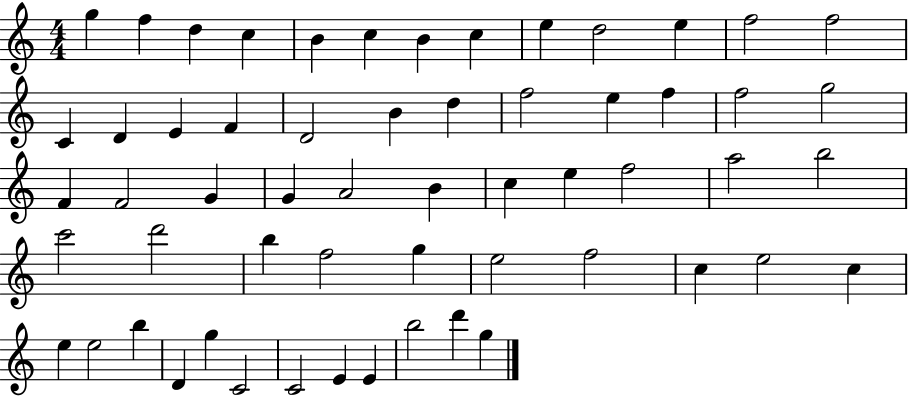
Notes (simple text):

G5/q F5/q D5/q C5/q B4/q C5/q B4/q C5/q E5/q D5/h E5/q F5/h F5/h C4/q D4/q E4/q F4/q D4/h B4/q D5/q F5/h E5/q F5/q F5/h G5/h F4/q F4/h G4/q G4/q A4/h B4/q C5/q E5/q F5/h A5/h B5/h C6/h D6/h B5/q F5/h G5/q E5/h F5/h C5/q E5/h C5/q E5/q E5/h B5/q D4/q G5/q C4/h C4/h E4/q E4/q B5/h D6/q G5/q